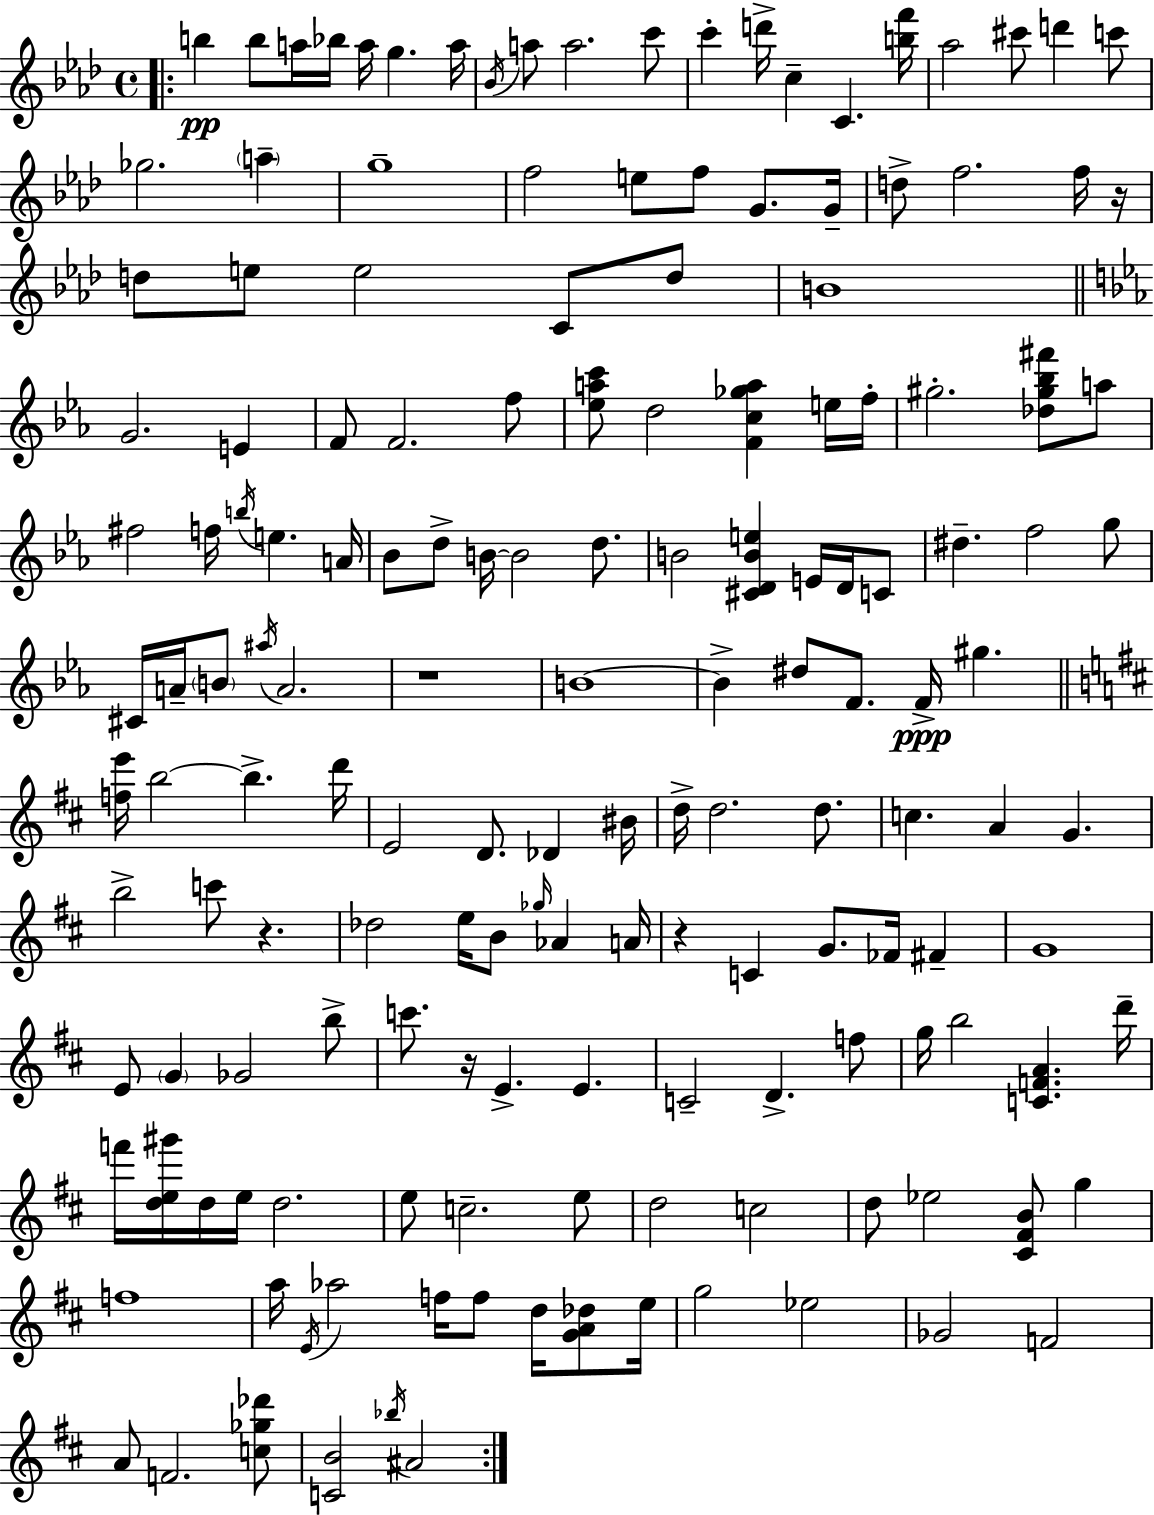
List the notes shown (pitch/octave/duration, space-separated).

B5/q B5/e A5/s Bb5/s A5/s G5/q. A5/s {Bb4/s} A5/e A5/h. C6/e C6/q D6/s C5/q C4/q. [B5,F6]/s Ab5/h C#6/e D6/q C6/e Gb5/h. A5/q G5/w F5/h E5/e F5/e G4/e. G4/s D5/e F5/h. F5/s R/s D5/e E5/e E5/h C4/e D5/e B4/w G4/h. E4/q F4/e F4/h. F5/e [Eb5,A5,C6]/e D5/h [F4,C5,Gb5,A5]/q E5/s F5/s G#5/h. [Db5,G#5,Bb5,F#6]/e A5/e F#5/h F5/s {B5/s} E5/q. A4/s Bb4/e D5/e B4/s B4/h D5/e. B4/h [C#4,D4,B4,E5]/q E4/s D4/s C4/e D#5/q. F5/h G5/e C#4/s A4/s B4/e {A#5/s} A4/h. R/w B4/w B4/q D#5/e F4/e. F4/s G#5/q. [F5,E6]/s B5/h B5/q. D6/s E4/h D4/e. Db4/q B#4/s D5/s D5/h. D5/e. C5/q. A4/q G4/q. B5/h C6/e R/q. Db5/h E5/s B4/e {Gb5/s} Ab4/q A4/s R/q C4/q G4/e. Fb4/s F#4/q G4/w E4/e G4/q Gb4/h B5/e C6/e. R/s E4/q. E4/q. C4/h D4/q. F5/e G5/s B5/h [C4,F4,A4]/q. D6/s F6/s [D5,E5,G#6]/s D5/s E5/s D5/h. E5/e C5/h. E5/e D5/h C5/h D5/e Eb5/h [C#4,F#4,B4]/e G5/q F5/w A5/s {E4/s} Ab5/h F5/s F5/e D5/s [G4,A4,Db5]/e E5/s G5/h Eb5/h Gb4/h F4/h A4/e F4/h. [C5,Gb5,Db6]/e [C4,B4]/h {Bb5/s} A#4/h